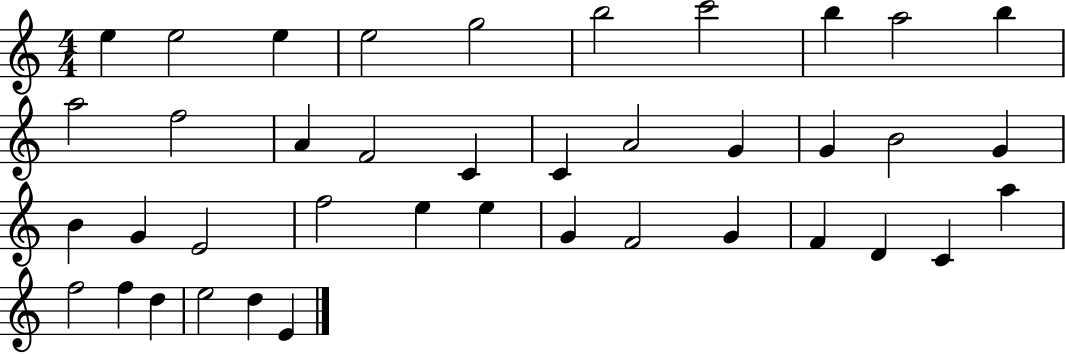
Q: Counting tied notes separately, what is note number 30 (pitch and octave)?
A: G4